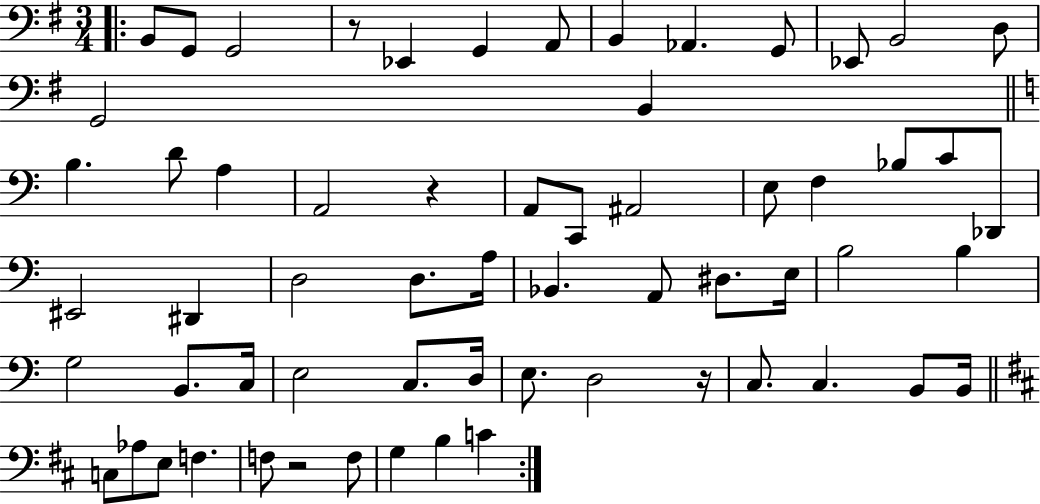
X:1
T:
M:3/4
L:1/8
K:G clef=bass
|: B,, G,, G,,4 | z _E,,2 G,,2 A,, | B,,2 _A,,3 G,, | _E,, B,,4 D, |
G,,4 B,,2 ||
K:C clef=bass
B,3 D A,2 | A,,4 z2 | A,, C,, ^A,,4 | E, F,2 _B, C _D,, |
^E,,4 ^D,,2 | D,4 D,3/2 A,/2 | _B,,3 A,, ^D,3/2 E,/2 | B,4 B,2 |
G,4 B,,3/2 C,/2 | E,4 C,3/2 D,/2 | E,3/2 D,4 z/2 | C,3/2 C,3 B,, B,,/2 ||
K:Bm clef=bass
=C, _A, E, =F,3 | =F, z4 =F, | G,2 B,2 =C2 :|